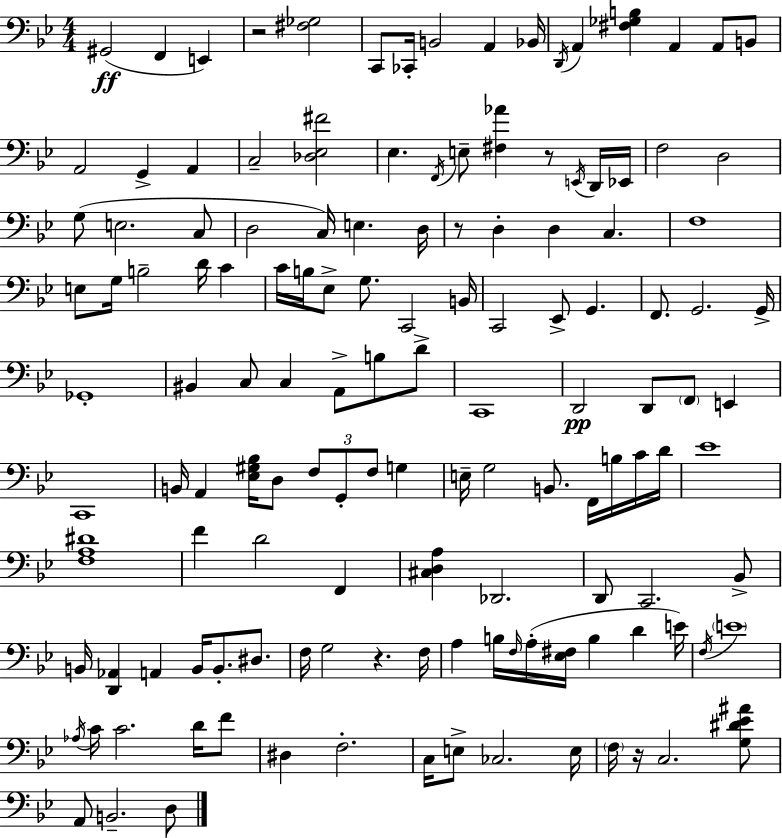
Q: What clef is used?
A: bass